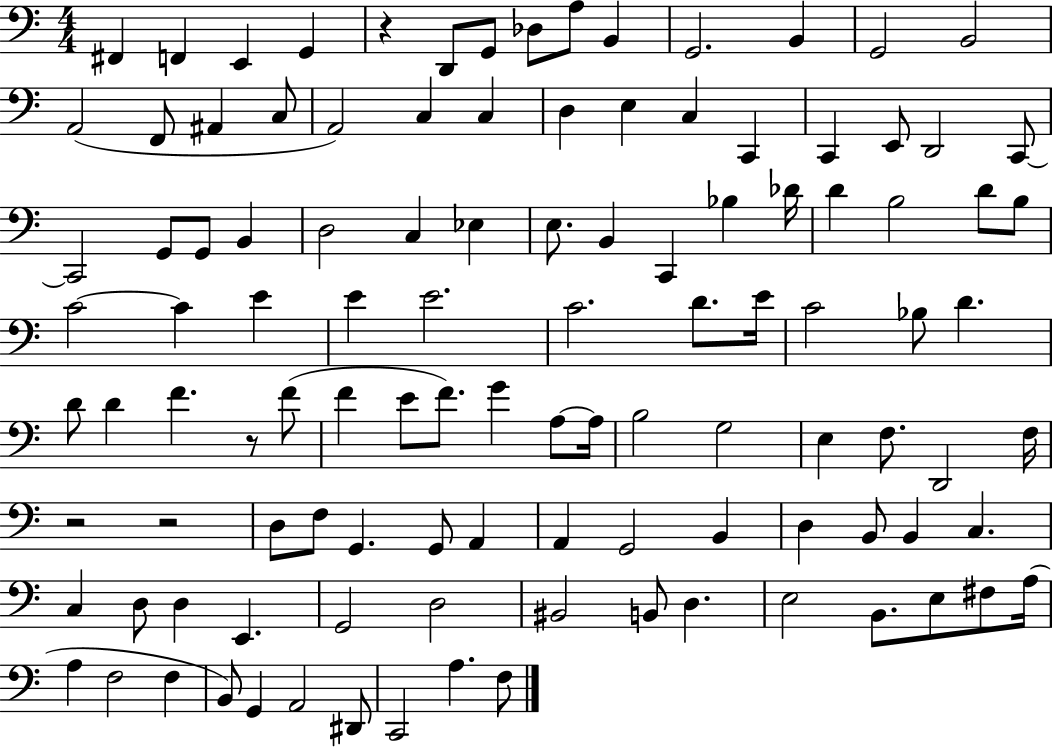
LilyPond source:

{
  \clef bass
  \numericTimeSignature
  \time 4/4
  \key c \major
  fis,4 f,4 e,4 g,4 | r4 d,8 g,8 des8 a8 b,4 | g,2. b,4 | g,2 b,2 | \break a,2( f,8 ais,4 c8 | a,2) c4 c4 | d4 e4 c4 c,4 | c,4 e,8 d,2 c,8~ | \break c,2 g,8 g,8 b,4 | d2 c4 ees4 | e8. b,4 c,4 bes4 des'16 | d'4 b2 d'8 b8 | \break c'2~ c'4 e'4 | e'4 e'2. | c'2. d'8. e'16 | c'2 bes8 d'4. | \break d'8 d'4 f'4. r8 f'8( | f'4 e'8 f'8.) g'4 a8~ a16 | b2 g2 | e4 f8. d,2 f16 | \break r2 r2 | d8 f8 g,4. g,8 a,4 | a,4 g,2 b,4 | d4 b,8 b,4 c4. | \break c4 d8 d4 e,4. | g,2 d2 | bis,2 b,8 d4. | e2 b,8. e8 fis8 a16( | \break a4 f2 f4 | b,8) g,4 a,2 dis,8 | c,2 a4. f8 | \bar "|."
}